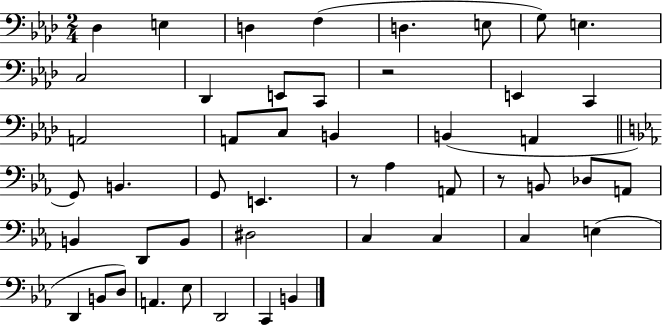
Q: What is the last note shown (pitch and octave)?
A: B2